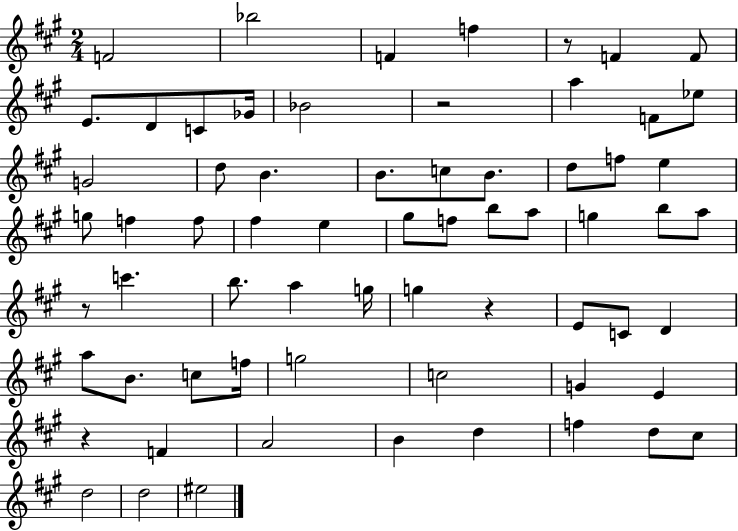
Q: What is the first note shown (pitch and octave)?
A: F4